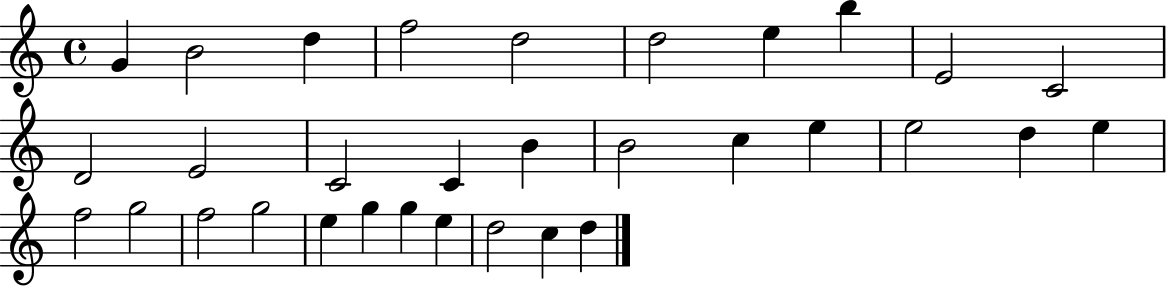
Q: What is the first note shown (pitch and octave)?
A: G4